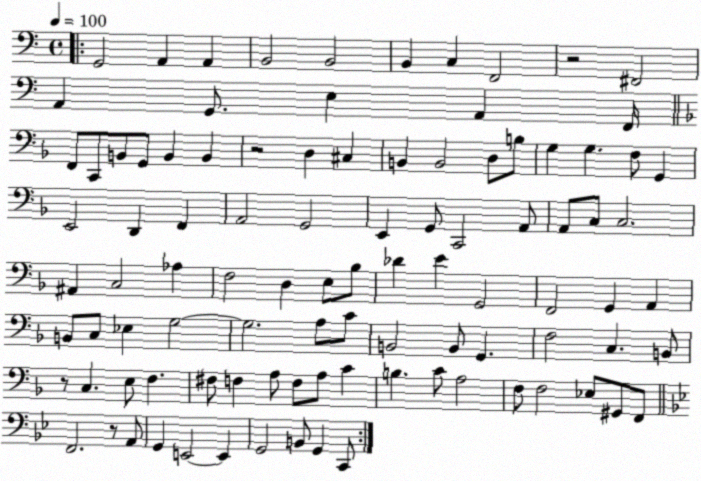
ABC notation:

X:1
T:
M:C
L:1/8
Q:1/4=100
K:C clef=bass
|: G,,4 A,,2 A,,2 | B,,4 B,,4 | B,,2 C,2 F,,4 | z4 ^F,,4 |
A,,2 G,,3/2 E,2 A,,2 F,,/2 ||
K:F clef=bass
F,, C,, =B,, G,, =B,,2 =B,,2 | z4 D,2 ^C,2 | =B,,2 =B,,4 D, =B, | G,2 G,3 F, G,,2 |
E,,4 D,,2 F,,2 | A,,4 G,,4 | E,,2 G,, C,,4 A,, | A,, C, C,6 |
^A,,2 C,4 _A,2 | F,4 D,2 E, B, | _D2 E2 G,,4 | F,,4 G,,2 A,,2 |
=B,, C, _E,2 G,4- | G,6 A, C | =B,,4 =B,, G,,3 | F,4 C,3 =B,, |
z C,3 E, F,3 | ^F, =F,2 A, =F, A, C2 | =B,3 C A,4 | F, F,4 _E, ^G,, F,, ||
K:Bb clef=bass
F,,6 z A,, | G,,2 =E,,4- =E,,2 | G,,4 =B,, G,,2 C,, :|